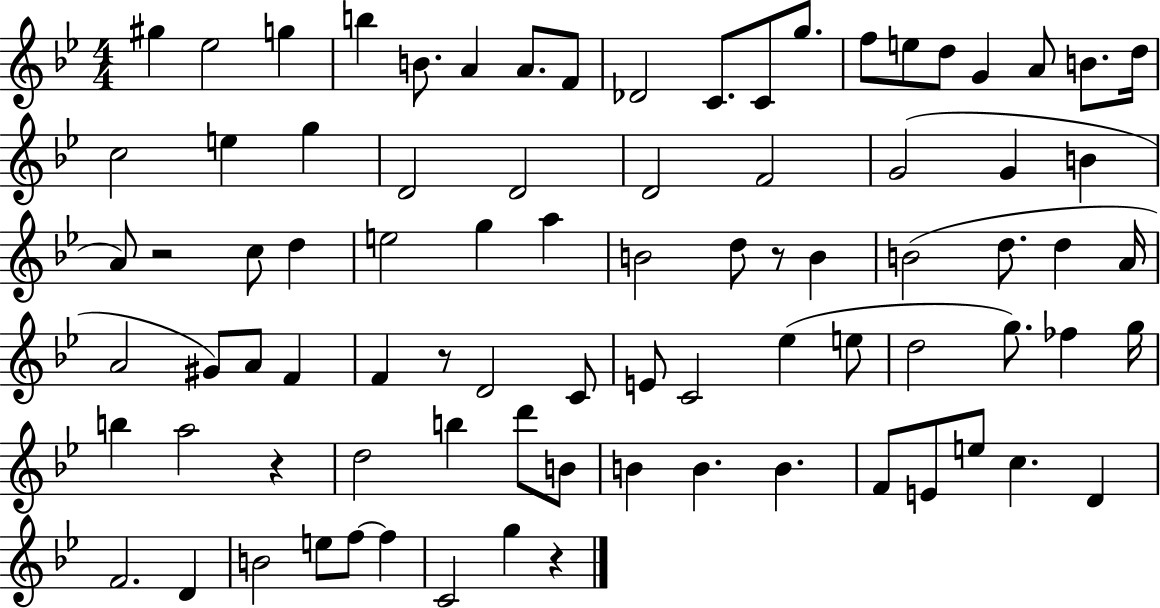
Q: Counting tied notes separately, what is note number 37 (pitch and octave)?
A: D5